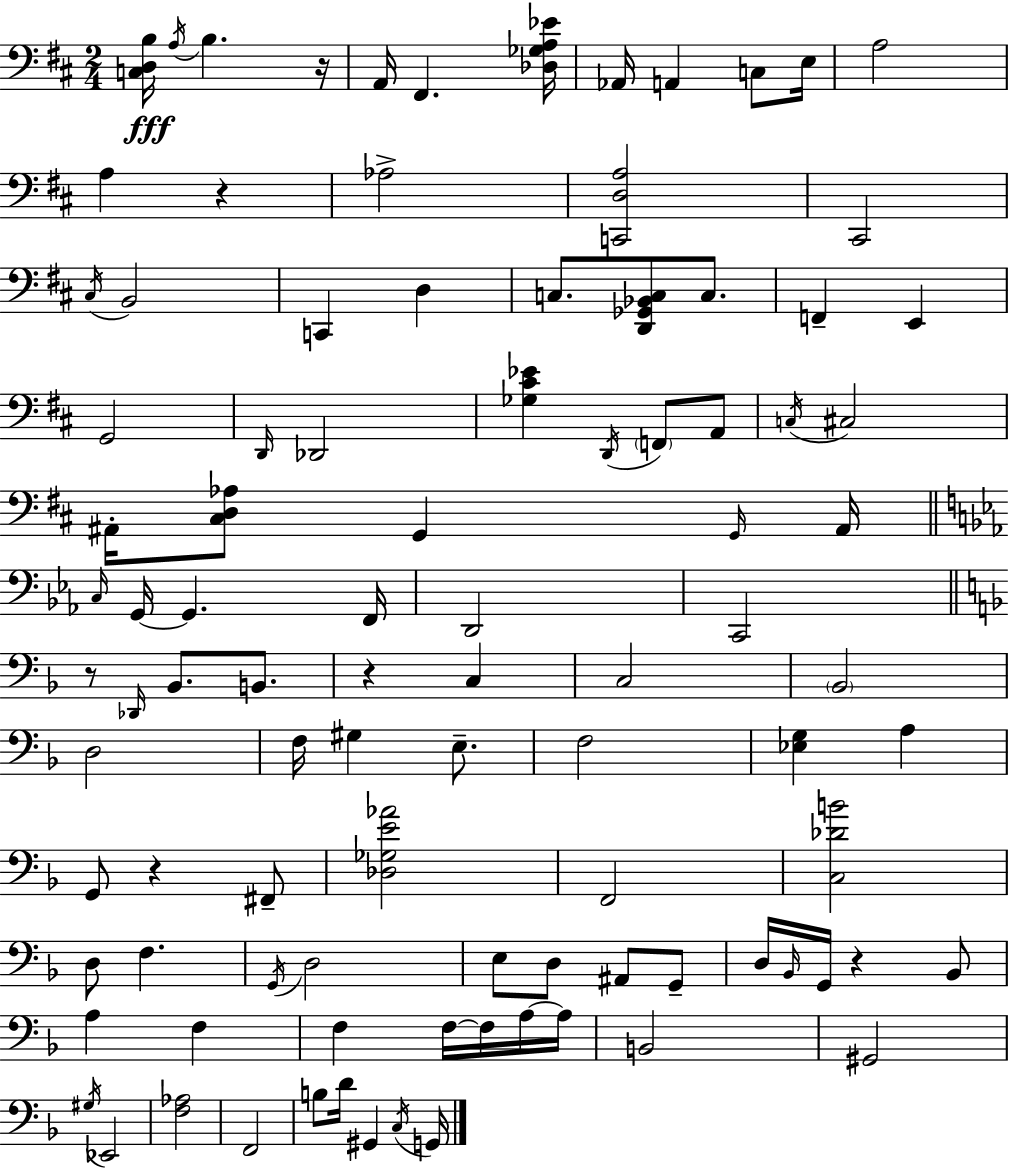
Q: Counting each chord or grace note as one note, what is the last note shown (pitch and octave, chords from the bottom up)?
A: G2